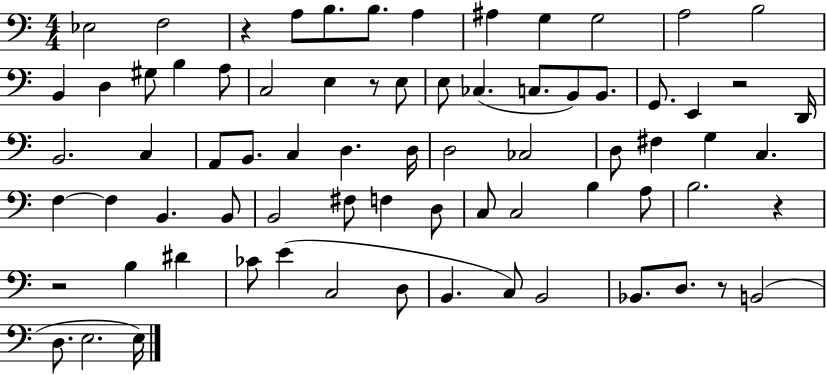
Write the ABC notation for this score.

X:1
T:
M:4/4
L:1/8
K:C clef=bass
_E,4 F,4 | z2 A, B,3/2 B,3/2 A,2 | ^A,2 G,2 G,4 | A,4 B,4 |
B,,2 D,2 ^G, B,2 A, | C,4 E,2 z E, | E, (_C,3 =C,3/2 B,,) B,,3/2 | G,,3/2 E,,2 z4 D,,/2 |
B,,6 C,2 | A,, B,,3/2 C,2 D,3 D,/2 | D,4 _C,4 | D, ^F,2 G,2 C,3 |
F,2- F,2 B,,3 B,, | B,,4 ^F, =F,2 D, | C, C,4 B,2 A, | B,6 z2 |
z4 B,2 ^D2 | _C (E2 =C,4 D, | B,,3 C,) B,,4 | _B,,3/2 D,3/2 z (=B,,4 |
D,3/2 E,6 E,/2) |]